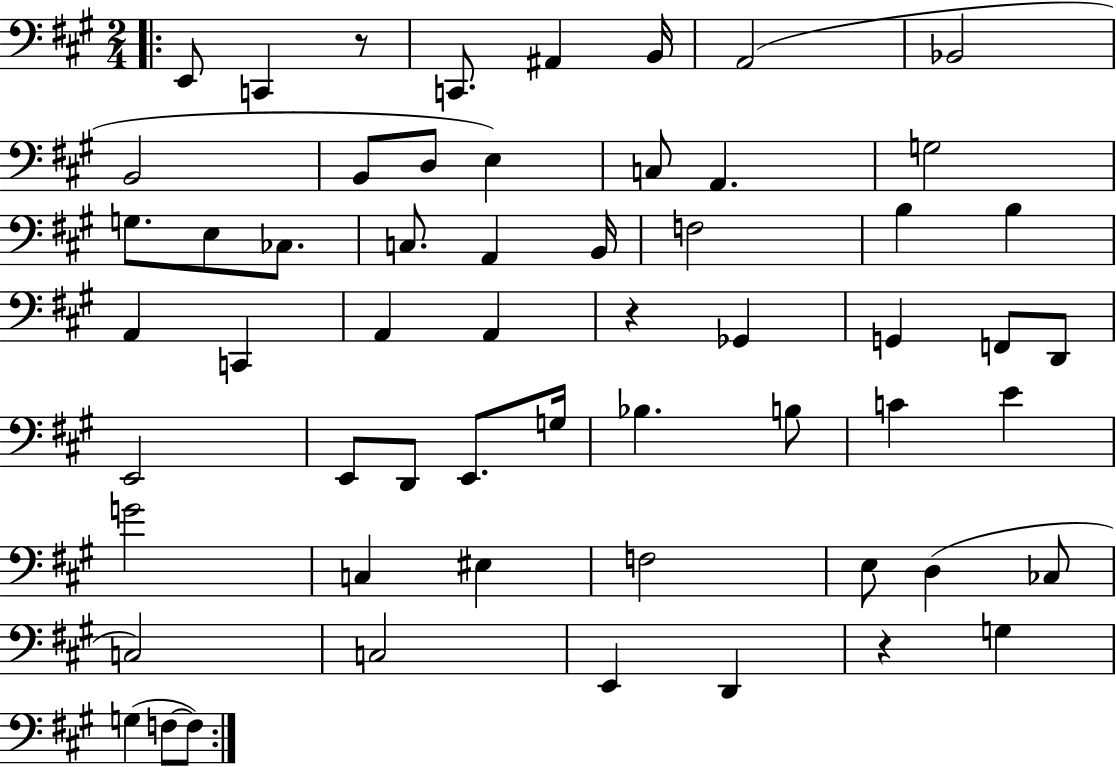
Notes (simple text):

E2/e C2/q R/e C2/e. A#2/q B2/s A2/h Bb2/h B2/h B2/e D3/e E3/q C3/e A2/q. G3/h G3/e. E3/e Cb3/e. C3/e. A2/q B2/s F3/h B3/q B3/q A2/q C2/q A2/q A2/q R/q Gb2/q G2/q F2/e D2/e E2/h E2/e D2/e E2/e. G3/s Bb3/q. B3/e C4/q E4/q G4/h C3/q E#3/q F3/h E3/e D3/q Cb3/e C3/h C3/h E2/q D2/q R/q G3/q G3/q F3/e F3/e